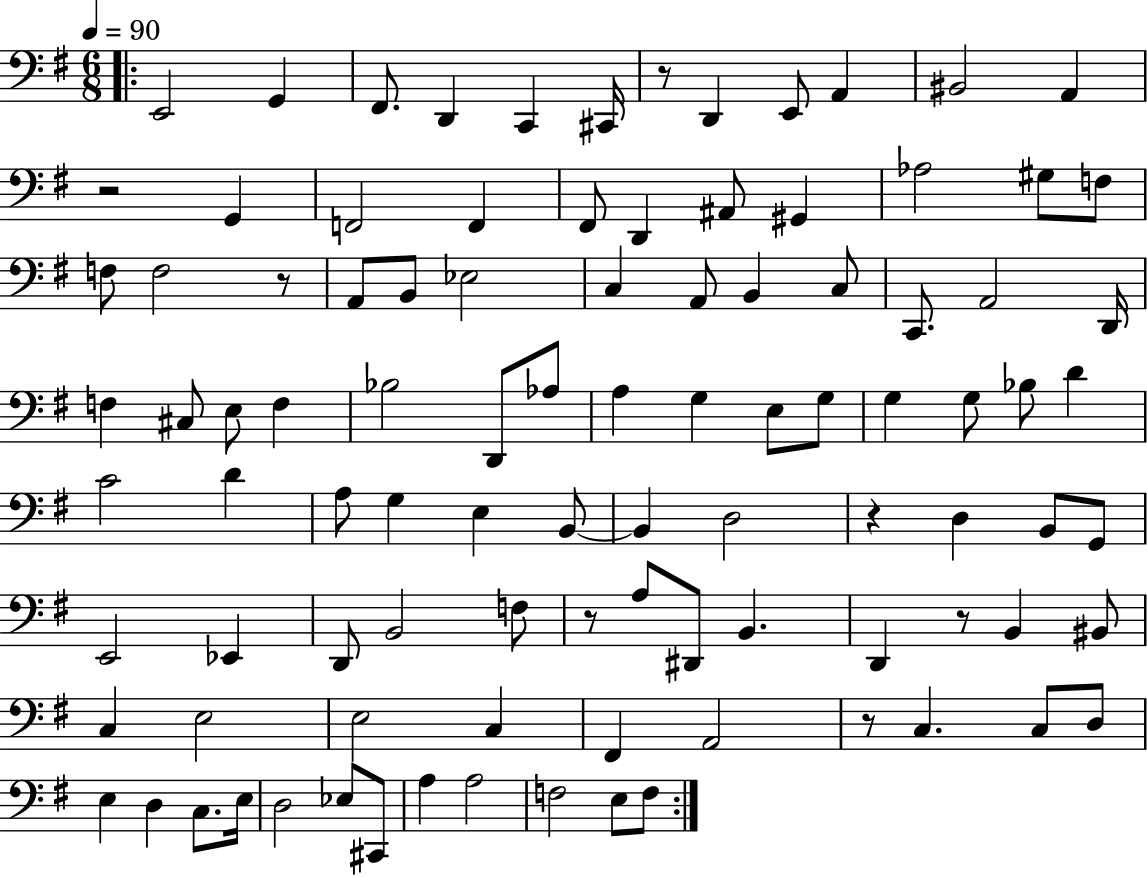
{
  \clef bass
  \numericTimeSignature
  \time 6/8
  \key g \major
  \tempo 4 = 90
  \repeat volta 2 { \bar ".|:" e,2 g,4 | fis,8. d,4 c,4 cis,16 | r8 d,4 e,8 a,4 | bis,2 a,4 | \break r2 g,4 | f,2 f,4 | fis,8 d,4 ais,8 gis,4 | aes2 gis8 f8 | \break f8 f2 r8 | a,8 b,8 ees2 | c4 a,8 b,4 c8 | c,8. a,2 d,16 | \break f4 cis8 e8 f4 | bes2 d,8 aes8 | a4 g4 e8 g8 | g4 g8 bes8 d'4 | \break c'2 d'4 | a8 g4 e4 b,8~ | b,4 d2 | r4 d4 b,8 g,8 | \break e,2 ees,4 | d,8 b,2 f8 | r8 a8 dis,8 b,4. | d,4 r8 b,4 bis,8 | \break c4 e2 | e2 c4 | fis,4 a,2 | r8 c4. c8 d8 | \break e4 d4 c8. e16 | d2 ees8 cis,8 | a4 a2 | f2 e8 f8 | \break }
}